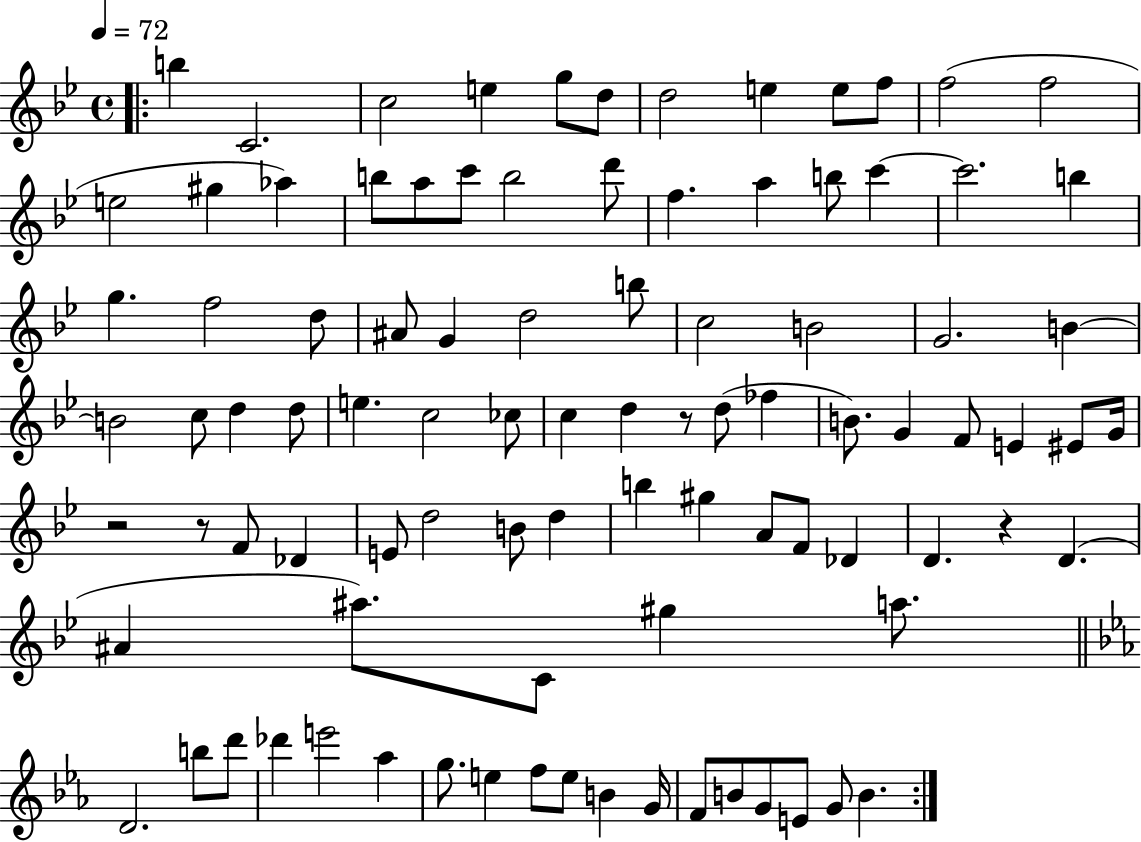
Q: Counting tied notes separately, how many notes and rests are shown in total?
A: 94